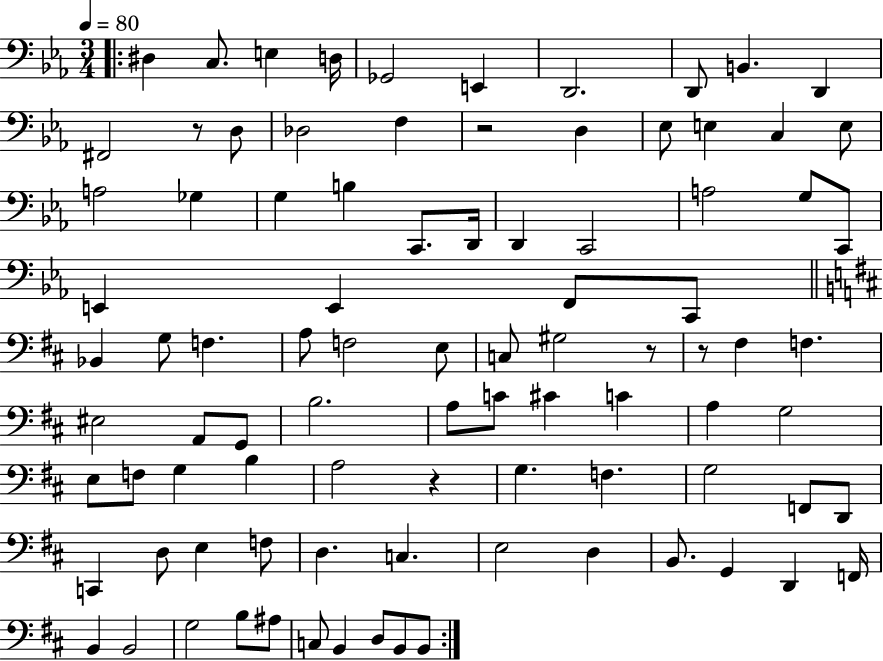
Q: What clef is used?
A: bass